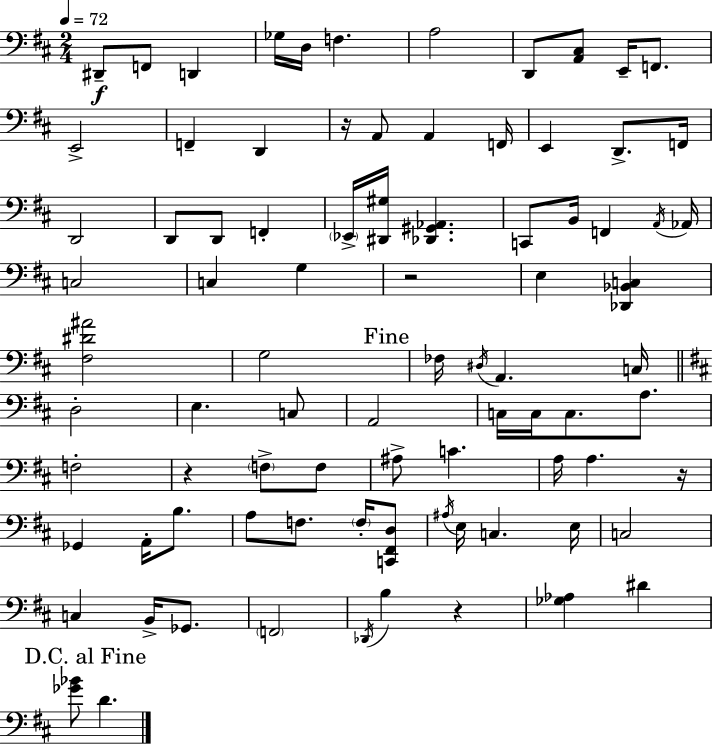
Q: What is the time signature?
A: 2/4